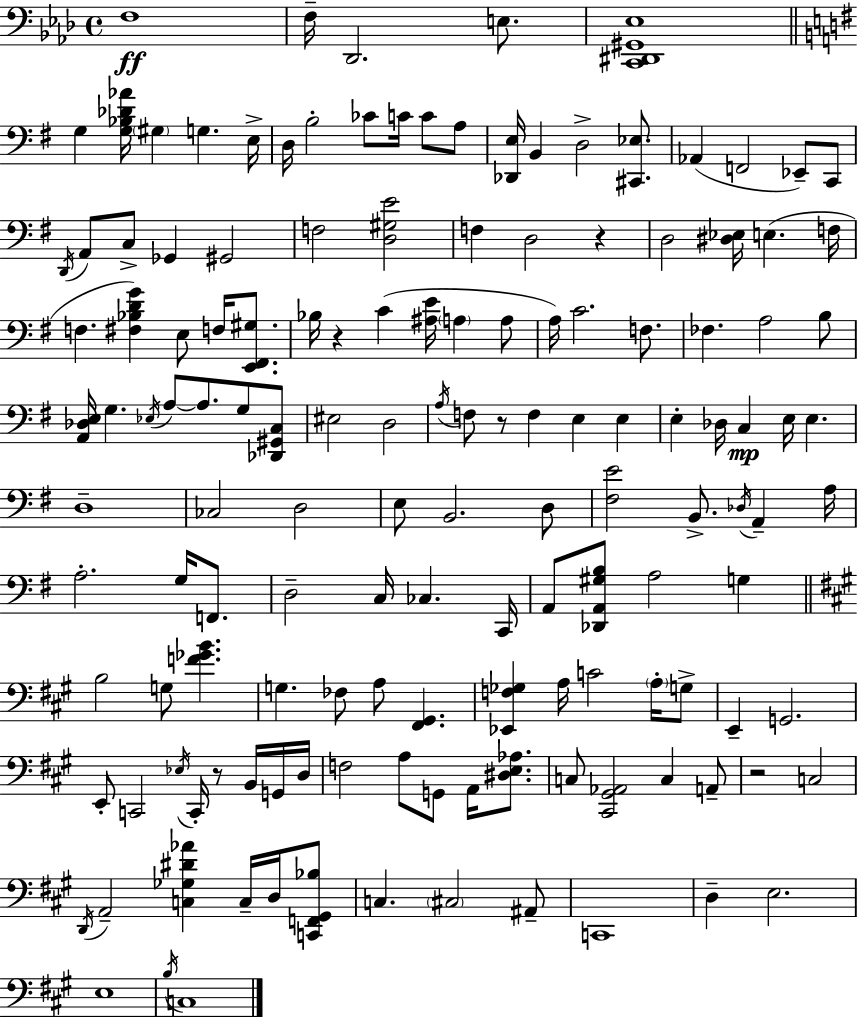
F3/w F3/s Db2/h. E3/e. [C2,D#2,G#2,Eb3]/w G3/q [G3,Bb3,Db4,Ab4]/s G#3/q G3/q. E3/s D3/s B3/h Cb4/e C4/s C4/e A3/e [Db2,E3]/s B2/q D3/h [C#2,Eb3]/e. Ab2/q F2/h Eb2/e C2/e {D2/s} A2/e C3/e Gb2/q G#2/h F3/h [D3,G#3,E4]/h F3/q D3/h R/q D3/h [D#3,Eb3]/s E3/q. F3/s F3/q. [F#3,Bb3,D4,G4]/q E3/e F3/s [E2,F#2,G#3]/e. Bb3/s R/q C4/q [A#3,E4]/s A3/q A3/e A3/s C4/h. F3/e. Fb3/q. A3/h B3/e [A2,Db3,E3]/s G3/q. {Eb3/s} A3/e A3/e. G3/e [Db2,G#2,C3]/e E#3/h D3/h {A3/s} F3/e R/e F3/q E3/q E3/q E3/q Db3/s C3/q E3/s E3/q. D3/w Cb3/h D3/h E3/e B2/h. D3/e [F#3,E4]/h B2/e. {Db3/s} A2/q A3/s A3/h. G3/s F2/e. D3/h C3/s Cb3/q. C2/s A2/e [Db2,A2,G#3,B3]/e A3/h G3/q B3/h G3/e [F4,Gb4,B4]/q. G3/q. Fb3/e A3/e [F#2,G#2]/q. [Eb2,F3,Gb3]/q A3/s C4/h A3/s G3/e E2/q G2/h. E2/e C2/h {Eb3/s} C2/s R/e B2/s G2/s D3/s F3/h A3/e G2/e A2/s [D#3,E3,Ab3]/e. C3/e [C#2,G#2,Ab2]/h C3/q A2/e R/h C3/h {D2/s} A2/h [C3,Gb3,D#4,Ab4]/q C3/s D3/s [C2,F2,G#2,Bb3]/e C3/q. C#3/h A#2/e C2/w D3/q E3/h. E3/w {B3/s} C3/w